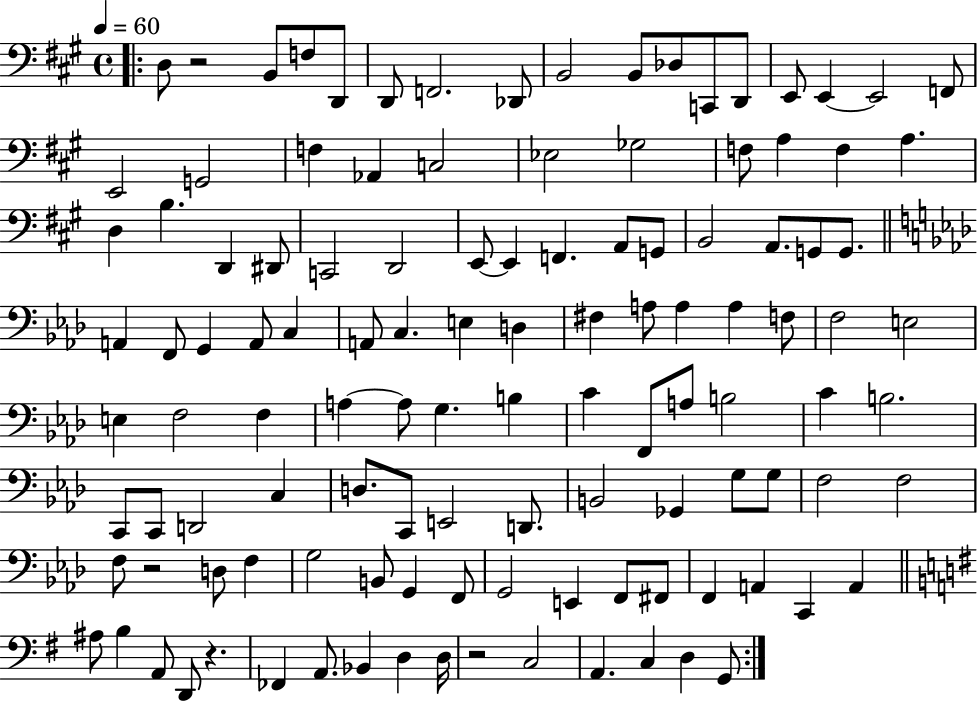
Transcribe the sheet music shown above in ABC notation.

X:1
T:
M:C
L:1/8
Q:1/4=60
K:A clef=bass
|: D, z4 B,, =F, D,, | D,, =F,,6 _D,, | B,,4 B,, _D, =C,, =D,, | E,, E,,2- E,,4 =F,, |
E,,4 =G,,4 | =F,2 _A,,2 =C,4 | _E,4 _G,4 | =F, A,2 =F,2 A,3 |
D,2 B,3 D,,2 ^D,, | =C,,4 D,,4 | E,,- E,,2 =F,,3 A,, =G,, | B,,4 A,,3/2 =G,, =G,,3/2 ||
K:Ab clef=bass
=A,,2 F,, G,,2 =A,, C,2 | =A,, C,3 =E,2 =D,2 | ^F,2 =A, =A,2 =A,2 =F, | F,4 =E,4 |
=E,2 F,4 F,2 | =A,2- =A, G,3 =B,2 | C2 F,, =A, =B,4 | C2 =B,6 |
C,, C,, =D,,4 C,2 | =D,3/2 C,, =E,,4 =D,,3/2 | =B,,4 _G,,2 =G, =G, | F,4 F,4 |
F, z4 =D, F,2 | G,4 =B,, G,,2 F,, | G,,4 =E,,2 F,, ^F,, | F,,2 =A,,2 C,,2 =A,,2 ||
K:G clef=bass
^A, B,2 =A,, D,, z3 | _F,,2 A,,3/2 _B,,2 D,2 D,/2 | z4 C,4 | A,,3 C,2 D,2 G,, :|